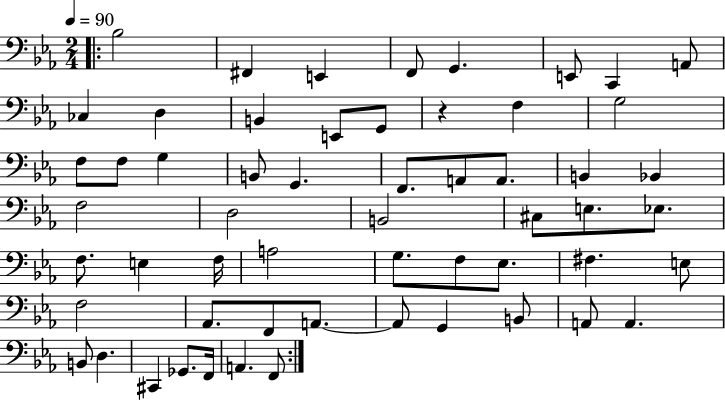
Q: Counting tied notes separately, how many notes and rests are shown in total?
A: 57